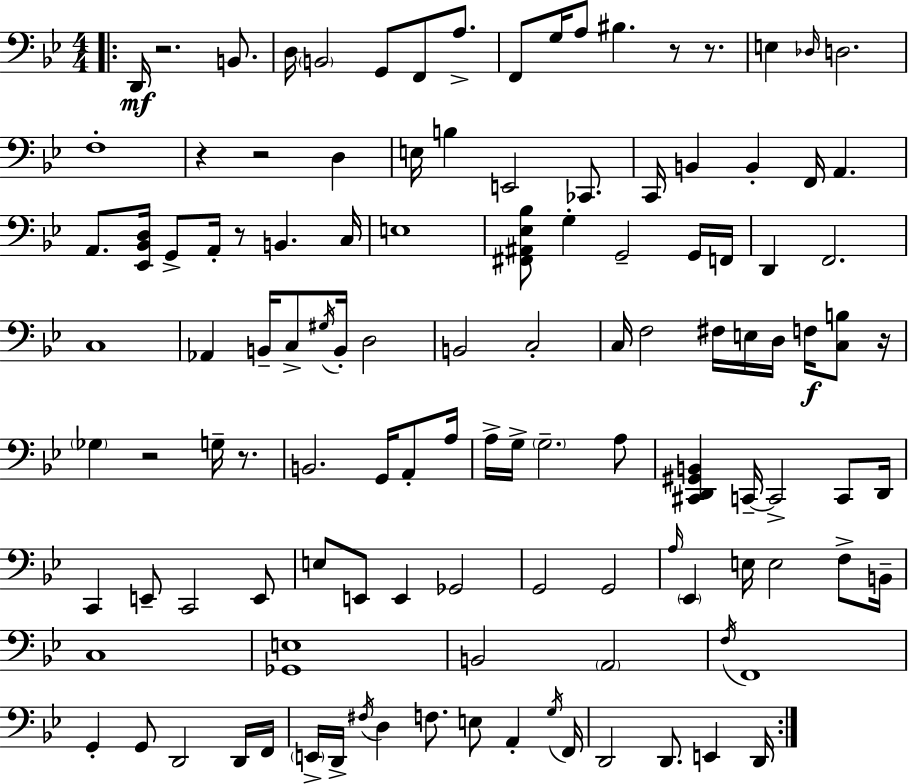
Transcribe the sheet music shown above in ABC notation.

X:1
T:
M:4/4
L:1/8
K:Bb clef=bass
|: !mf!D,,/2 z6 =B,,3/2 | D,/2 =B,,4 G,, F,, !accent!A,3/2 | F,, G,/2 A, ^B,3 z z3/2 | =E,2 {_D,/2} =D,6 |
.F,8 | z2 z4 D,2 | =E,/2 =B,2 =E,,4 _C,,3/2 | C,,/2 =B,,2 .=B,,2 F,,/2 A,,3 |
A,,3/2 [E,,B,,D,]/2 !accent!G,, .A,,/2 z =B,,3 C,/2 | =E,8 | [^F,,^A,,E,B,] .G,2 !tenuto!G,,4 G,,/2 =F,,/2 | D,,2 F,,6 |
C,8 | _A,,2 !tenuto!=B,,/2 !accent!C, {/^G,/2} .=B,,/2 D,4 | =B,,4 .C,4 | C,/2 F,4 ^F,/2 =E,/2 D,/2 !f!=F,/2 [C,=B,] z/2 |
_G,2 z4 !tenuto!=G,/2 z3/2 | =B,,6 G,,/2 .A,, A,/2 | !accent!A,/2 !accent!G,/2 !tenuto!G,6 A, | [^C,,D,,^G,,=B,,]2 !tenuto!=C,,/2- !accent!=C,,4 =C,, D,,/2 |
C,,2 !tenuto!=E,, C,,4 =E,, | =E, =E,, =E,,2 _G,,4 | G,,4 G,,4 | {A,/2} E,,2 =E,/2 =E,4 !accent!F, !tenuto!=B,,/2 |
C,8 | [_G,,=E,]8 | =B,,4 A,,4 | {/F,/2} F,,8 |
.G,,2 G,, D,,4 D,,/2 F,,/2 | !accent!=E,,/2 !accent!D,,/2 {/^F,/2} D,2 =F,3/2 =E, .A,,2 {/G,/2} =F,,/2 | D,,4 D,,3/2 =E,,2 D,,/2 :|